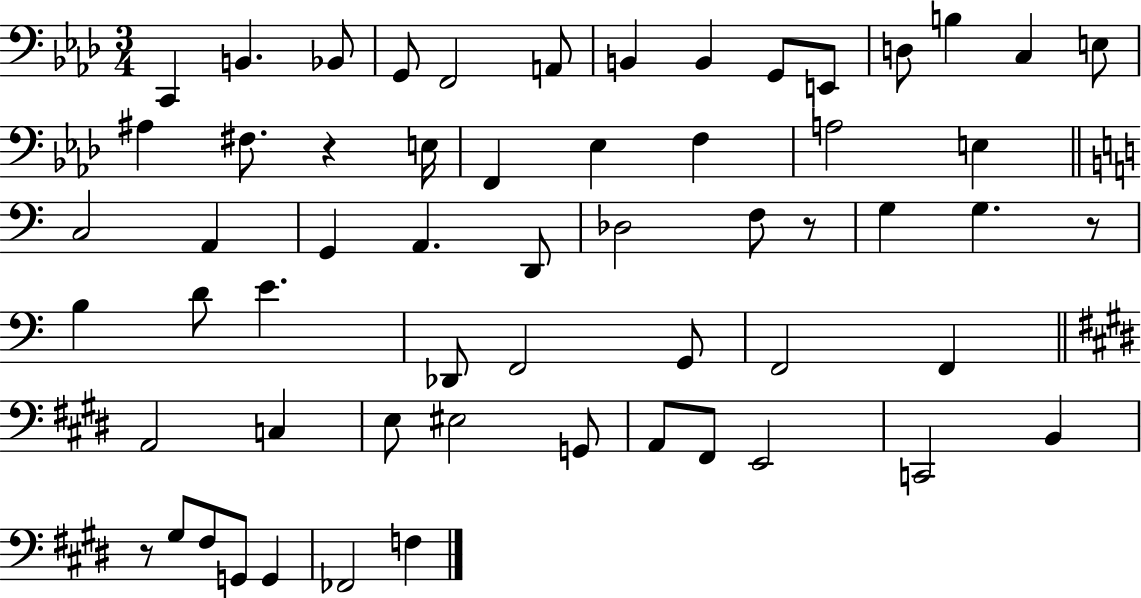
{
  \clef bass
  \numericTimeSignature
  \time 3/4
  \key aes \major
  c,4 b,4. bes,8 | g,8 f,2 a,8 | b,4 b,4 g,8 e,8 | d8 b4 c4 e8 | \break ais4 fis8. r4 e16 | f,4 ees4 f4 | a2 e4 | \bar "||" \break \key a \minor c2 a,4 | g,4 a,4. d,8 | des2 f8 r8 | g4 g4. r8 | \break b4 d'8 e'4. | des,8 f,2 g,8 | f,2 f,4 | \bar "||" \break \key e \major a,2 c4 | e8 eis2 g,8 | a,8 fis,8 e,2 | c,2 b,4 | \break r8 gis8 fis8 g,8 g,4 | fes,2 f4 | \bar "|."
}